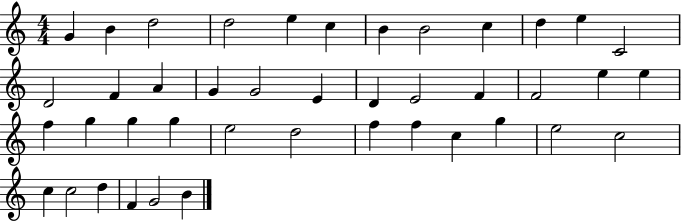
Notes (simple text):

G4/q B4/q D5/h D5/h E5/q C5/q B4/q B4/h C5/q D5/q E5/q C4/h D4/h F4/q A4/q G4/q G4/h E4/q D4/q E4/h F4/q F4/h E5/q E5/q F5/q G5/q G5/q G5/q E5/h D5/h F5/q F5/q C5/q G5/q E5/h C5/h C5/q C5/h D5/q F4/q G4/h B4/q